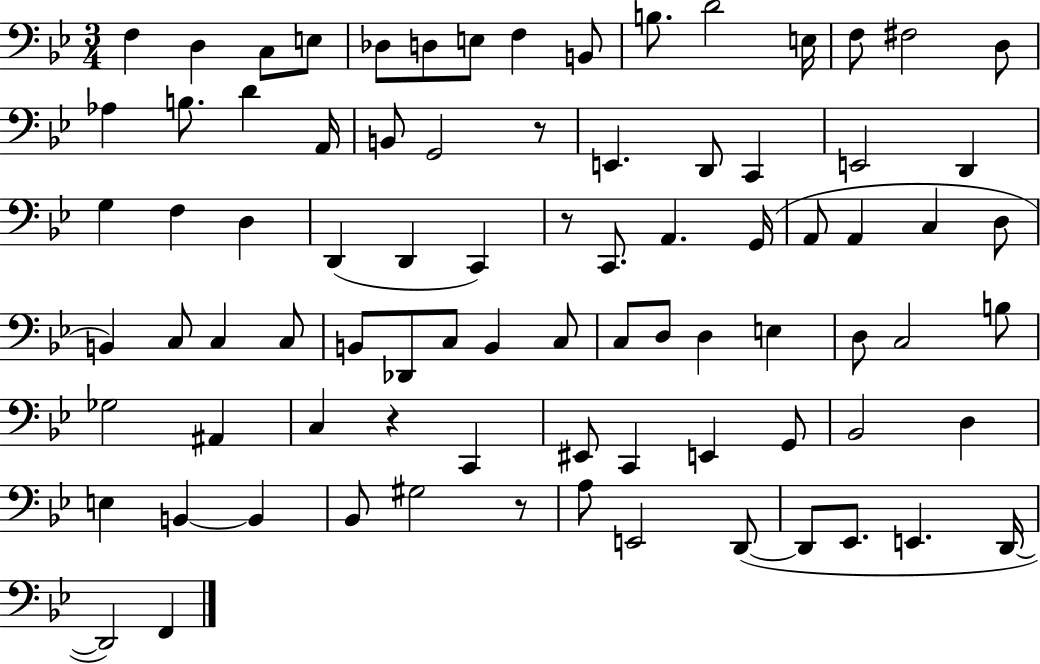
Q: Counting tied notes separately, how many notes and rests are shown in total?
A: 83